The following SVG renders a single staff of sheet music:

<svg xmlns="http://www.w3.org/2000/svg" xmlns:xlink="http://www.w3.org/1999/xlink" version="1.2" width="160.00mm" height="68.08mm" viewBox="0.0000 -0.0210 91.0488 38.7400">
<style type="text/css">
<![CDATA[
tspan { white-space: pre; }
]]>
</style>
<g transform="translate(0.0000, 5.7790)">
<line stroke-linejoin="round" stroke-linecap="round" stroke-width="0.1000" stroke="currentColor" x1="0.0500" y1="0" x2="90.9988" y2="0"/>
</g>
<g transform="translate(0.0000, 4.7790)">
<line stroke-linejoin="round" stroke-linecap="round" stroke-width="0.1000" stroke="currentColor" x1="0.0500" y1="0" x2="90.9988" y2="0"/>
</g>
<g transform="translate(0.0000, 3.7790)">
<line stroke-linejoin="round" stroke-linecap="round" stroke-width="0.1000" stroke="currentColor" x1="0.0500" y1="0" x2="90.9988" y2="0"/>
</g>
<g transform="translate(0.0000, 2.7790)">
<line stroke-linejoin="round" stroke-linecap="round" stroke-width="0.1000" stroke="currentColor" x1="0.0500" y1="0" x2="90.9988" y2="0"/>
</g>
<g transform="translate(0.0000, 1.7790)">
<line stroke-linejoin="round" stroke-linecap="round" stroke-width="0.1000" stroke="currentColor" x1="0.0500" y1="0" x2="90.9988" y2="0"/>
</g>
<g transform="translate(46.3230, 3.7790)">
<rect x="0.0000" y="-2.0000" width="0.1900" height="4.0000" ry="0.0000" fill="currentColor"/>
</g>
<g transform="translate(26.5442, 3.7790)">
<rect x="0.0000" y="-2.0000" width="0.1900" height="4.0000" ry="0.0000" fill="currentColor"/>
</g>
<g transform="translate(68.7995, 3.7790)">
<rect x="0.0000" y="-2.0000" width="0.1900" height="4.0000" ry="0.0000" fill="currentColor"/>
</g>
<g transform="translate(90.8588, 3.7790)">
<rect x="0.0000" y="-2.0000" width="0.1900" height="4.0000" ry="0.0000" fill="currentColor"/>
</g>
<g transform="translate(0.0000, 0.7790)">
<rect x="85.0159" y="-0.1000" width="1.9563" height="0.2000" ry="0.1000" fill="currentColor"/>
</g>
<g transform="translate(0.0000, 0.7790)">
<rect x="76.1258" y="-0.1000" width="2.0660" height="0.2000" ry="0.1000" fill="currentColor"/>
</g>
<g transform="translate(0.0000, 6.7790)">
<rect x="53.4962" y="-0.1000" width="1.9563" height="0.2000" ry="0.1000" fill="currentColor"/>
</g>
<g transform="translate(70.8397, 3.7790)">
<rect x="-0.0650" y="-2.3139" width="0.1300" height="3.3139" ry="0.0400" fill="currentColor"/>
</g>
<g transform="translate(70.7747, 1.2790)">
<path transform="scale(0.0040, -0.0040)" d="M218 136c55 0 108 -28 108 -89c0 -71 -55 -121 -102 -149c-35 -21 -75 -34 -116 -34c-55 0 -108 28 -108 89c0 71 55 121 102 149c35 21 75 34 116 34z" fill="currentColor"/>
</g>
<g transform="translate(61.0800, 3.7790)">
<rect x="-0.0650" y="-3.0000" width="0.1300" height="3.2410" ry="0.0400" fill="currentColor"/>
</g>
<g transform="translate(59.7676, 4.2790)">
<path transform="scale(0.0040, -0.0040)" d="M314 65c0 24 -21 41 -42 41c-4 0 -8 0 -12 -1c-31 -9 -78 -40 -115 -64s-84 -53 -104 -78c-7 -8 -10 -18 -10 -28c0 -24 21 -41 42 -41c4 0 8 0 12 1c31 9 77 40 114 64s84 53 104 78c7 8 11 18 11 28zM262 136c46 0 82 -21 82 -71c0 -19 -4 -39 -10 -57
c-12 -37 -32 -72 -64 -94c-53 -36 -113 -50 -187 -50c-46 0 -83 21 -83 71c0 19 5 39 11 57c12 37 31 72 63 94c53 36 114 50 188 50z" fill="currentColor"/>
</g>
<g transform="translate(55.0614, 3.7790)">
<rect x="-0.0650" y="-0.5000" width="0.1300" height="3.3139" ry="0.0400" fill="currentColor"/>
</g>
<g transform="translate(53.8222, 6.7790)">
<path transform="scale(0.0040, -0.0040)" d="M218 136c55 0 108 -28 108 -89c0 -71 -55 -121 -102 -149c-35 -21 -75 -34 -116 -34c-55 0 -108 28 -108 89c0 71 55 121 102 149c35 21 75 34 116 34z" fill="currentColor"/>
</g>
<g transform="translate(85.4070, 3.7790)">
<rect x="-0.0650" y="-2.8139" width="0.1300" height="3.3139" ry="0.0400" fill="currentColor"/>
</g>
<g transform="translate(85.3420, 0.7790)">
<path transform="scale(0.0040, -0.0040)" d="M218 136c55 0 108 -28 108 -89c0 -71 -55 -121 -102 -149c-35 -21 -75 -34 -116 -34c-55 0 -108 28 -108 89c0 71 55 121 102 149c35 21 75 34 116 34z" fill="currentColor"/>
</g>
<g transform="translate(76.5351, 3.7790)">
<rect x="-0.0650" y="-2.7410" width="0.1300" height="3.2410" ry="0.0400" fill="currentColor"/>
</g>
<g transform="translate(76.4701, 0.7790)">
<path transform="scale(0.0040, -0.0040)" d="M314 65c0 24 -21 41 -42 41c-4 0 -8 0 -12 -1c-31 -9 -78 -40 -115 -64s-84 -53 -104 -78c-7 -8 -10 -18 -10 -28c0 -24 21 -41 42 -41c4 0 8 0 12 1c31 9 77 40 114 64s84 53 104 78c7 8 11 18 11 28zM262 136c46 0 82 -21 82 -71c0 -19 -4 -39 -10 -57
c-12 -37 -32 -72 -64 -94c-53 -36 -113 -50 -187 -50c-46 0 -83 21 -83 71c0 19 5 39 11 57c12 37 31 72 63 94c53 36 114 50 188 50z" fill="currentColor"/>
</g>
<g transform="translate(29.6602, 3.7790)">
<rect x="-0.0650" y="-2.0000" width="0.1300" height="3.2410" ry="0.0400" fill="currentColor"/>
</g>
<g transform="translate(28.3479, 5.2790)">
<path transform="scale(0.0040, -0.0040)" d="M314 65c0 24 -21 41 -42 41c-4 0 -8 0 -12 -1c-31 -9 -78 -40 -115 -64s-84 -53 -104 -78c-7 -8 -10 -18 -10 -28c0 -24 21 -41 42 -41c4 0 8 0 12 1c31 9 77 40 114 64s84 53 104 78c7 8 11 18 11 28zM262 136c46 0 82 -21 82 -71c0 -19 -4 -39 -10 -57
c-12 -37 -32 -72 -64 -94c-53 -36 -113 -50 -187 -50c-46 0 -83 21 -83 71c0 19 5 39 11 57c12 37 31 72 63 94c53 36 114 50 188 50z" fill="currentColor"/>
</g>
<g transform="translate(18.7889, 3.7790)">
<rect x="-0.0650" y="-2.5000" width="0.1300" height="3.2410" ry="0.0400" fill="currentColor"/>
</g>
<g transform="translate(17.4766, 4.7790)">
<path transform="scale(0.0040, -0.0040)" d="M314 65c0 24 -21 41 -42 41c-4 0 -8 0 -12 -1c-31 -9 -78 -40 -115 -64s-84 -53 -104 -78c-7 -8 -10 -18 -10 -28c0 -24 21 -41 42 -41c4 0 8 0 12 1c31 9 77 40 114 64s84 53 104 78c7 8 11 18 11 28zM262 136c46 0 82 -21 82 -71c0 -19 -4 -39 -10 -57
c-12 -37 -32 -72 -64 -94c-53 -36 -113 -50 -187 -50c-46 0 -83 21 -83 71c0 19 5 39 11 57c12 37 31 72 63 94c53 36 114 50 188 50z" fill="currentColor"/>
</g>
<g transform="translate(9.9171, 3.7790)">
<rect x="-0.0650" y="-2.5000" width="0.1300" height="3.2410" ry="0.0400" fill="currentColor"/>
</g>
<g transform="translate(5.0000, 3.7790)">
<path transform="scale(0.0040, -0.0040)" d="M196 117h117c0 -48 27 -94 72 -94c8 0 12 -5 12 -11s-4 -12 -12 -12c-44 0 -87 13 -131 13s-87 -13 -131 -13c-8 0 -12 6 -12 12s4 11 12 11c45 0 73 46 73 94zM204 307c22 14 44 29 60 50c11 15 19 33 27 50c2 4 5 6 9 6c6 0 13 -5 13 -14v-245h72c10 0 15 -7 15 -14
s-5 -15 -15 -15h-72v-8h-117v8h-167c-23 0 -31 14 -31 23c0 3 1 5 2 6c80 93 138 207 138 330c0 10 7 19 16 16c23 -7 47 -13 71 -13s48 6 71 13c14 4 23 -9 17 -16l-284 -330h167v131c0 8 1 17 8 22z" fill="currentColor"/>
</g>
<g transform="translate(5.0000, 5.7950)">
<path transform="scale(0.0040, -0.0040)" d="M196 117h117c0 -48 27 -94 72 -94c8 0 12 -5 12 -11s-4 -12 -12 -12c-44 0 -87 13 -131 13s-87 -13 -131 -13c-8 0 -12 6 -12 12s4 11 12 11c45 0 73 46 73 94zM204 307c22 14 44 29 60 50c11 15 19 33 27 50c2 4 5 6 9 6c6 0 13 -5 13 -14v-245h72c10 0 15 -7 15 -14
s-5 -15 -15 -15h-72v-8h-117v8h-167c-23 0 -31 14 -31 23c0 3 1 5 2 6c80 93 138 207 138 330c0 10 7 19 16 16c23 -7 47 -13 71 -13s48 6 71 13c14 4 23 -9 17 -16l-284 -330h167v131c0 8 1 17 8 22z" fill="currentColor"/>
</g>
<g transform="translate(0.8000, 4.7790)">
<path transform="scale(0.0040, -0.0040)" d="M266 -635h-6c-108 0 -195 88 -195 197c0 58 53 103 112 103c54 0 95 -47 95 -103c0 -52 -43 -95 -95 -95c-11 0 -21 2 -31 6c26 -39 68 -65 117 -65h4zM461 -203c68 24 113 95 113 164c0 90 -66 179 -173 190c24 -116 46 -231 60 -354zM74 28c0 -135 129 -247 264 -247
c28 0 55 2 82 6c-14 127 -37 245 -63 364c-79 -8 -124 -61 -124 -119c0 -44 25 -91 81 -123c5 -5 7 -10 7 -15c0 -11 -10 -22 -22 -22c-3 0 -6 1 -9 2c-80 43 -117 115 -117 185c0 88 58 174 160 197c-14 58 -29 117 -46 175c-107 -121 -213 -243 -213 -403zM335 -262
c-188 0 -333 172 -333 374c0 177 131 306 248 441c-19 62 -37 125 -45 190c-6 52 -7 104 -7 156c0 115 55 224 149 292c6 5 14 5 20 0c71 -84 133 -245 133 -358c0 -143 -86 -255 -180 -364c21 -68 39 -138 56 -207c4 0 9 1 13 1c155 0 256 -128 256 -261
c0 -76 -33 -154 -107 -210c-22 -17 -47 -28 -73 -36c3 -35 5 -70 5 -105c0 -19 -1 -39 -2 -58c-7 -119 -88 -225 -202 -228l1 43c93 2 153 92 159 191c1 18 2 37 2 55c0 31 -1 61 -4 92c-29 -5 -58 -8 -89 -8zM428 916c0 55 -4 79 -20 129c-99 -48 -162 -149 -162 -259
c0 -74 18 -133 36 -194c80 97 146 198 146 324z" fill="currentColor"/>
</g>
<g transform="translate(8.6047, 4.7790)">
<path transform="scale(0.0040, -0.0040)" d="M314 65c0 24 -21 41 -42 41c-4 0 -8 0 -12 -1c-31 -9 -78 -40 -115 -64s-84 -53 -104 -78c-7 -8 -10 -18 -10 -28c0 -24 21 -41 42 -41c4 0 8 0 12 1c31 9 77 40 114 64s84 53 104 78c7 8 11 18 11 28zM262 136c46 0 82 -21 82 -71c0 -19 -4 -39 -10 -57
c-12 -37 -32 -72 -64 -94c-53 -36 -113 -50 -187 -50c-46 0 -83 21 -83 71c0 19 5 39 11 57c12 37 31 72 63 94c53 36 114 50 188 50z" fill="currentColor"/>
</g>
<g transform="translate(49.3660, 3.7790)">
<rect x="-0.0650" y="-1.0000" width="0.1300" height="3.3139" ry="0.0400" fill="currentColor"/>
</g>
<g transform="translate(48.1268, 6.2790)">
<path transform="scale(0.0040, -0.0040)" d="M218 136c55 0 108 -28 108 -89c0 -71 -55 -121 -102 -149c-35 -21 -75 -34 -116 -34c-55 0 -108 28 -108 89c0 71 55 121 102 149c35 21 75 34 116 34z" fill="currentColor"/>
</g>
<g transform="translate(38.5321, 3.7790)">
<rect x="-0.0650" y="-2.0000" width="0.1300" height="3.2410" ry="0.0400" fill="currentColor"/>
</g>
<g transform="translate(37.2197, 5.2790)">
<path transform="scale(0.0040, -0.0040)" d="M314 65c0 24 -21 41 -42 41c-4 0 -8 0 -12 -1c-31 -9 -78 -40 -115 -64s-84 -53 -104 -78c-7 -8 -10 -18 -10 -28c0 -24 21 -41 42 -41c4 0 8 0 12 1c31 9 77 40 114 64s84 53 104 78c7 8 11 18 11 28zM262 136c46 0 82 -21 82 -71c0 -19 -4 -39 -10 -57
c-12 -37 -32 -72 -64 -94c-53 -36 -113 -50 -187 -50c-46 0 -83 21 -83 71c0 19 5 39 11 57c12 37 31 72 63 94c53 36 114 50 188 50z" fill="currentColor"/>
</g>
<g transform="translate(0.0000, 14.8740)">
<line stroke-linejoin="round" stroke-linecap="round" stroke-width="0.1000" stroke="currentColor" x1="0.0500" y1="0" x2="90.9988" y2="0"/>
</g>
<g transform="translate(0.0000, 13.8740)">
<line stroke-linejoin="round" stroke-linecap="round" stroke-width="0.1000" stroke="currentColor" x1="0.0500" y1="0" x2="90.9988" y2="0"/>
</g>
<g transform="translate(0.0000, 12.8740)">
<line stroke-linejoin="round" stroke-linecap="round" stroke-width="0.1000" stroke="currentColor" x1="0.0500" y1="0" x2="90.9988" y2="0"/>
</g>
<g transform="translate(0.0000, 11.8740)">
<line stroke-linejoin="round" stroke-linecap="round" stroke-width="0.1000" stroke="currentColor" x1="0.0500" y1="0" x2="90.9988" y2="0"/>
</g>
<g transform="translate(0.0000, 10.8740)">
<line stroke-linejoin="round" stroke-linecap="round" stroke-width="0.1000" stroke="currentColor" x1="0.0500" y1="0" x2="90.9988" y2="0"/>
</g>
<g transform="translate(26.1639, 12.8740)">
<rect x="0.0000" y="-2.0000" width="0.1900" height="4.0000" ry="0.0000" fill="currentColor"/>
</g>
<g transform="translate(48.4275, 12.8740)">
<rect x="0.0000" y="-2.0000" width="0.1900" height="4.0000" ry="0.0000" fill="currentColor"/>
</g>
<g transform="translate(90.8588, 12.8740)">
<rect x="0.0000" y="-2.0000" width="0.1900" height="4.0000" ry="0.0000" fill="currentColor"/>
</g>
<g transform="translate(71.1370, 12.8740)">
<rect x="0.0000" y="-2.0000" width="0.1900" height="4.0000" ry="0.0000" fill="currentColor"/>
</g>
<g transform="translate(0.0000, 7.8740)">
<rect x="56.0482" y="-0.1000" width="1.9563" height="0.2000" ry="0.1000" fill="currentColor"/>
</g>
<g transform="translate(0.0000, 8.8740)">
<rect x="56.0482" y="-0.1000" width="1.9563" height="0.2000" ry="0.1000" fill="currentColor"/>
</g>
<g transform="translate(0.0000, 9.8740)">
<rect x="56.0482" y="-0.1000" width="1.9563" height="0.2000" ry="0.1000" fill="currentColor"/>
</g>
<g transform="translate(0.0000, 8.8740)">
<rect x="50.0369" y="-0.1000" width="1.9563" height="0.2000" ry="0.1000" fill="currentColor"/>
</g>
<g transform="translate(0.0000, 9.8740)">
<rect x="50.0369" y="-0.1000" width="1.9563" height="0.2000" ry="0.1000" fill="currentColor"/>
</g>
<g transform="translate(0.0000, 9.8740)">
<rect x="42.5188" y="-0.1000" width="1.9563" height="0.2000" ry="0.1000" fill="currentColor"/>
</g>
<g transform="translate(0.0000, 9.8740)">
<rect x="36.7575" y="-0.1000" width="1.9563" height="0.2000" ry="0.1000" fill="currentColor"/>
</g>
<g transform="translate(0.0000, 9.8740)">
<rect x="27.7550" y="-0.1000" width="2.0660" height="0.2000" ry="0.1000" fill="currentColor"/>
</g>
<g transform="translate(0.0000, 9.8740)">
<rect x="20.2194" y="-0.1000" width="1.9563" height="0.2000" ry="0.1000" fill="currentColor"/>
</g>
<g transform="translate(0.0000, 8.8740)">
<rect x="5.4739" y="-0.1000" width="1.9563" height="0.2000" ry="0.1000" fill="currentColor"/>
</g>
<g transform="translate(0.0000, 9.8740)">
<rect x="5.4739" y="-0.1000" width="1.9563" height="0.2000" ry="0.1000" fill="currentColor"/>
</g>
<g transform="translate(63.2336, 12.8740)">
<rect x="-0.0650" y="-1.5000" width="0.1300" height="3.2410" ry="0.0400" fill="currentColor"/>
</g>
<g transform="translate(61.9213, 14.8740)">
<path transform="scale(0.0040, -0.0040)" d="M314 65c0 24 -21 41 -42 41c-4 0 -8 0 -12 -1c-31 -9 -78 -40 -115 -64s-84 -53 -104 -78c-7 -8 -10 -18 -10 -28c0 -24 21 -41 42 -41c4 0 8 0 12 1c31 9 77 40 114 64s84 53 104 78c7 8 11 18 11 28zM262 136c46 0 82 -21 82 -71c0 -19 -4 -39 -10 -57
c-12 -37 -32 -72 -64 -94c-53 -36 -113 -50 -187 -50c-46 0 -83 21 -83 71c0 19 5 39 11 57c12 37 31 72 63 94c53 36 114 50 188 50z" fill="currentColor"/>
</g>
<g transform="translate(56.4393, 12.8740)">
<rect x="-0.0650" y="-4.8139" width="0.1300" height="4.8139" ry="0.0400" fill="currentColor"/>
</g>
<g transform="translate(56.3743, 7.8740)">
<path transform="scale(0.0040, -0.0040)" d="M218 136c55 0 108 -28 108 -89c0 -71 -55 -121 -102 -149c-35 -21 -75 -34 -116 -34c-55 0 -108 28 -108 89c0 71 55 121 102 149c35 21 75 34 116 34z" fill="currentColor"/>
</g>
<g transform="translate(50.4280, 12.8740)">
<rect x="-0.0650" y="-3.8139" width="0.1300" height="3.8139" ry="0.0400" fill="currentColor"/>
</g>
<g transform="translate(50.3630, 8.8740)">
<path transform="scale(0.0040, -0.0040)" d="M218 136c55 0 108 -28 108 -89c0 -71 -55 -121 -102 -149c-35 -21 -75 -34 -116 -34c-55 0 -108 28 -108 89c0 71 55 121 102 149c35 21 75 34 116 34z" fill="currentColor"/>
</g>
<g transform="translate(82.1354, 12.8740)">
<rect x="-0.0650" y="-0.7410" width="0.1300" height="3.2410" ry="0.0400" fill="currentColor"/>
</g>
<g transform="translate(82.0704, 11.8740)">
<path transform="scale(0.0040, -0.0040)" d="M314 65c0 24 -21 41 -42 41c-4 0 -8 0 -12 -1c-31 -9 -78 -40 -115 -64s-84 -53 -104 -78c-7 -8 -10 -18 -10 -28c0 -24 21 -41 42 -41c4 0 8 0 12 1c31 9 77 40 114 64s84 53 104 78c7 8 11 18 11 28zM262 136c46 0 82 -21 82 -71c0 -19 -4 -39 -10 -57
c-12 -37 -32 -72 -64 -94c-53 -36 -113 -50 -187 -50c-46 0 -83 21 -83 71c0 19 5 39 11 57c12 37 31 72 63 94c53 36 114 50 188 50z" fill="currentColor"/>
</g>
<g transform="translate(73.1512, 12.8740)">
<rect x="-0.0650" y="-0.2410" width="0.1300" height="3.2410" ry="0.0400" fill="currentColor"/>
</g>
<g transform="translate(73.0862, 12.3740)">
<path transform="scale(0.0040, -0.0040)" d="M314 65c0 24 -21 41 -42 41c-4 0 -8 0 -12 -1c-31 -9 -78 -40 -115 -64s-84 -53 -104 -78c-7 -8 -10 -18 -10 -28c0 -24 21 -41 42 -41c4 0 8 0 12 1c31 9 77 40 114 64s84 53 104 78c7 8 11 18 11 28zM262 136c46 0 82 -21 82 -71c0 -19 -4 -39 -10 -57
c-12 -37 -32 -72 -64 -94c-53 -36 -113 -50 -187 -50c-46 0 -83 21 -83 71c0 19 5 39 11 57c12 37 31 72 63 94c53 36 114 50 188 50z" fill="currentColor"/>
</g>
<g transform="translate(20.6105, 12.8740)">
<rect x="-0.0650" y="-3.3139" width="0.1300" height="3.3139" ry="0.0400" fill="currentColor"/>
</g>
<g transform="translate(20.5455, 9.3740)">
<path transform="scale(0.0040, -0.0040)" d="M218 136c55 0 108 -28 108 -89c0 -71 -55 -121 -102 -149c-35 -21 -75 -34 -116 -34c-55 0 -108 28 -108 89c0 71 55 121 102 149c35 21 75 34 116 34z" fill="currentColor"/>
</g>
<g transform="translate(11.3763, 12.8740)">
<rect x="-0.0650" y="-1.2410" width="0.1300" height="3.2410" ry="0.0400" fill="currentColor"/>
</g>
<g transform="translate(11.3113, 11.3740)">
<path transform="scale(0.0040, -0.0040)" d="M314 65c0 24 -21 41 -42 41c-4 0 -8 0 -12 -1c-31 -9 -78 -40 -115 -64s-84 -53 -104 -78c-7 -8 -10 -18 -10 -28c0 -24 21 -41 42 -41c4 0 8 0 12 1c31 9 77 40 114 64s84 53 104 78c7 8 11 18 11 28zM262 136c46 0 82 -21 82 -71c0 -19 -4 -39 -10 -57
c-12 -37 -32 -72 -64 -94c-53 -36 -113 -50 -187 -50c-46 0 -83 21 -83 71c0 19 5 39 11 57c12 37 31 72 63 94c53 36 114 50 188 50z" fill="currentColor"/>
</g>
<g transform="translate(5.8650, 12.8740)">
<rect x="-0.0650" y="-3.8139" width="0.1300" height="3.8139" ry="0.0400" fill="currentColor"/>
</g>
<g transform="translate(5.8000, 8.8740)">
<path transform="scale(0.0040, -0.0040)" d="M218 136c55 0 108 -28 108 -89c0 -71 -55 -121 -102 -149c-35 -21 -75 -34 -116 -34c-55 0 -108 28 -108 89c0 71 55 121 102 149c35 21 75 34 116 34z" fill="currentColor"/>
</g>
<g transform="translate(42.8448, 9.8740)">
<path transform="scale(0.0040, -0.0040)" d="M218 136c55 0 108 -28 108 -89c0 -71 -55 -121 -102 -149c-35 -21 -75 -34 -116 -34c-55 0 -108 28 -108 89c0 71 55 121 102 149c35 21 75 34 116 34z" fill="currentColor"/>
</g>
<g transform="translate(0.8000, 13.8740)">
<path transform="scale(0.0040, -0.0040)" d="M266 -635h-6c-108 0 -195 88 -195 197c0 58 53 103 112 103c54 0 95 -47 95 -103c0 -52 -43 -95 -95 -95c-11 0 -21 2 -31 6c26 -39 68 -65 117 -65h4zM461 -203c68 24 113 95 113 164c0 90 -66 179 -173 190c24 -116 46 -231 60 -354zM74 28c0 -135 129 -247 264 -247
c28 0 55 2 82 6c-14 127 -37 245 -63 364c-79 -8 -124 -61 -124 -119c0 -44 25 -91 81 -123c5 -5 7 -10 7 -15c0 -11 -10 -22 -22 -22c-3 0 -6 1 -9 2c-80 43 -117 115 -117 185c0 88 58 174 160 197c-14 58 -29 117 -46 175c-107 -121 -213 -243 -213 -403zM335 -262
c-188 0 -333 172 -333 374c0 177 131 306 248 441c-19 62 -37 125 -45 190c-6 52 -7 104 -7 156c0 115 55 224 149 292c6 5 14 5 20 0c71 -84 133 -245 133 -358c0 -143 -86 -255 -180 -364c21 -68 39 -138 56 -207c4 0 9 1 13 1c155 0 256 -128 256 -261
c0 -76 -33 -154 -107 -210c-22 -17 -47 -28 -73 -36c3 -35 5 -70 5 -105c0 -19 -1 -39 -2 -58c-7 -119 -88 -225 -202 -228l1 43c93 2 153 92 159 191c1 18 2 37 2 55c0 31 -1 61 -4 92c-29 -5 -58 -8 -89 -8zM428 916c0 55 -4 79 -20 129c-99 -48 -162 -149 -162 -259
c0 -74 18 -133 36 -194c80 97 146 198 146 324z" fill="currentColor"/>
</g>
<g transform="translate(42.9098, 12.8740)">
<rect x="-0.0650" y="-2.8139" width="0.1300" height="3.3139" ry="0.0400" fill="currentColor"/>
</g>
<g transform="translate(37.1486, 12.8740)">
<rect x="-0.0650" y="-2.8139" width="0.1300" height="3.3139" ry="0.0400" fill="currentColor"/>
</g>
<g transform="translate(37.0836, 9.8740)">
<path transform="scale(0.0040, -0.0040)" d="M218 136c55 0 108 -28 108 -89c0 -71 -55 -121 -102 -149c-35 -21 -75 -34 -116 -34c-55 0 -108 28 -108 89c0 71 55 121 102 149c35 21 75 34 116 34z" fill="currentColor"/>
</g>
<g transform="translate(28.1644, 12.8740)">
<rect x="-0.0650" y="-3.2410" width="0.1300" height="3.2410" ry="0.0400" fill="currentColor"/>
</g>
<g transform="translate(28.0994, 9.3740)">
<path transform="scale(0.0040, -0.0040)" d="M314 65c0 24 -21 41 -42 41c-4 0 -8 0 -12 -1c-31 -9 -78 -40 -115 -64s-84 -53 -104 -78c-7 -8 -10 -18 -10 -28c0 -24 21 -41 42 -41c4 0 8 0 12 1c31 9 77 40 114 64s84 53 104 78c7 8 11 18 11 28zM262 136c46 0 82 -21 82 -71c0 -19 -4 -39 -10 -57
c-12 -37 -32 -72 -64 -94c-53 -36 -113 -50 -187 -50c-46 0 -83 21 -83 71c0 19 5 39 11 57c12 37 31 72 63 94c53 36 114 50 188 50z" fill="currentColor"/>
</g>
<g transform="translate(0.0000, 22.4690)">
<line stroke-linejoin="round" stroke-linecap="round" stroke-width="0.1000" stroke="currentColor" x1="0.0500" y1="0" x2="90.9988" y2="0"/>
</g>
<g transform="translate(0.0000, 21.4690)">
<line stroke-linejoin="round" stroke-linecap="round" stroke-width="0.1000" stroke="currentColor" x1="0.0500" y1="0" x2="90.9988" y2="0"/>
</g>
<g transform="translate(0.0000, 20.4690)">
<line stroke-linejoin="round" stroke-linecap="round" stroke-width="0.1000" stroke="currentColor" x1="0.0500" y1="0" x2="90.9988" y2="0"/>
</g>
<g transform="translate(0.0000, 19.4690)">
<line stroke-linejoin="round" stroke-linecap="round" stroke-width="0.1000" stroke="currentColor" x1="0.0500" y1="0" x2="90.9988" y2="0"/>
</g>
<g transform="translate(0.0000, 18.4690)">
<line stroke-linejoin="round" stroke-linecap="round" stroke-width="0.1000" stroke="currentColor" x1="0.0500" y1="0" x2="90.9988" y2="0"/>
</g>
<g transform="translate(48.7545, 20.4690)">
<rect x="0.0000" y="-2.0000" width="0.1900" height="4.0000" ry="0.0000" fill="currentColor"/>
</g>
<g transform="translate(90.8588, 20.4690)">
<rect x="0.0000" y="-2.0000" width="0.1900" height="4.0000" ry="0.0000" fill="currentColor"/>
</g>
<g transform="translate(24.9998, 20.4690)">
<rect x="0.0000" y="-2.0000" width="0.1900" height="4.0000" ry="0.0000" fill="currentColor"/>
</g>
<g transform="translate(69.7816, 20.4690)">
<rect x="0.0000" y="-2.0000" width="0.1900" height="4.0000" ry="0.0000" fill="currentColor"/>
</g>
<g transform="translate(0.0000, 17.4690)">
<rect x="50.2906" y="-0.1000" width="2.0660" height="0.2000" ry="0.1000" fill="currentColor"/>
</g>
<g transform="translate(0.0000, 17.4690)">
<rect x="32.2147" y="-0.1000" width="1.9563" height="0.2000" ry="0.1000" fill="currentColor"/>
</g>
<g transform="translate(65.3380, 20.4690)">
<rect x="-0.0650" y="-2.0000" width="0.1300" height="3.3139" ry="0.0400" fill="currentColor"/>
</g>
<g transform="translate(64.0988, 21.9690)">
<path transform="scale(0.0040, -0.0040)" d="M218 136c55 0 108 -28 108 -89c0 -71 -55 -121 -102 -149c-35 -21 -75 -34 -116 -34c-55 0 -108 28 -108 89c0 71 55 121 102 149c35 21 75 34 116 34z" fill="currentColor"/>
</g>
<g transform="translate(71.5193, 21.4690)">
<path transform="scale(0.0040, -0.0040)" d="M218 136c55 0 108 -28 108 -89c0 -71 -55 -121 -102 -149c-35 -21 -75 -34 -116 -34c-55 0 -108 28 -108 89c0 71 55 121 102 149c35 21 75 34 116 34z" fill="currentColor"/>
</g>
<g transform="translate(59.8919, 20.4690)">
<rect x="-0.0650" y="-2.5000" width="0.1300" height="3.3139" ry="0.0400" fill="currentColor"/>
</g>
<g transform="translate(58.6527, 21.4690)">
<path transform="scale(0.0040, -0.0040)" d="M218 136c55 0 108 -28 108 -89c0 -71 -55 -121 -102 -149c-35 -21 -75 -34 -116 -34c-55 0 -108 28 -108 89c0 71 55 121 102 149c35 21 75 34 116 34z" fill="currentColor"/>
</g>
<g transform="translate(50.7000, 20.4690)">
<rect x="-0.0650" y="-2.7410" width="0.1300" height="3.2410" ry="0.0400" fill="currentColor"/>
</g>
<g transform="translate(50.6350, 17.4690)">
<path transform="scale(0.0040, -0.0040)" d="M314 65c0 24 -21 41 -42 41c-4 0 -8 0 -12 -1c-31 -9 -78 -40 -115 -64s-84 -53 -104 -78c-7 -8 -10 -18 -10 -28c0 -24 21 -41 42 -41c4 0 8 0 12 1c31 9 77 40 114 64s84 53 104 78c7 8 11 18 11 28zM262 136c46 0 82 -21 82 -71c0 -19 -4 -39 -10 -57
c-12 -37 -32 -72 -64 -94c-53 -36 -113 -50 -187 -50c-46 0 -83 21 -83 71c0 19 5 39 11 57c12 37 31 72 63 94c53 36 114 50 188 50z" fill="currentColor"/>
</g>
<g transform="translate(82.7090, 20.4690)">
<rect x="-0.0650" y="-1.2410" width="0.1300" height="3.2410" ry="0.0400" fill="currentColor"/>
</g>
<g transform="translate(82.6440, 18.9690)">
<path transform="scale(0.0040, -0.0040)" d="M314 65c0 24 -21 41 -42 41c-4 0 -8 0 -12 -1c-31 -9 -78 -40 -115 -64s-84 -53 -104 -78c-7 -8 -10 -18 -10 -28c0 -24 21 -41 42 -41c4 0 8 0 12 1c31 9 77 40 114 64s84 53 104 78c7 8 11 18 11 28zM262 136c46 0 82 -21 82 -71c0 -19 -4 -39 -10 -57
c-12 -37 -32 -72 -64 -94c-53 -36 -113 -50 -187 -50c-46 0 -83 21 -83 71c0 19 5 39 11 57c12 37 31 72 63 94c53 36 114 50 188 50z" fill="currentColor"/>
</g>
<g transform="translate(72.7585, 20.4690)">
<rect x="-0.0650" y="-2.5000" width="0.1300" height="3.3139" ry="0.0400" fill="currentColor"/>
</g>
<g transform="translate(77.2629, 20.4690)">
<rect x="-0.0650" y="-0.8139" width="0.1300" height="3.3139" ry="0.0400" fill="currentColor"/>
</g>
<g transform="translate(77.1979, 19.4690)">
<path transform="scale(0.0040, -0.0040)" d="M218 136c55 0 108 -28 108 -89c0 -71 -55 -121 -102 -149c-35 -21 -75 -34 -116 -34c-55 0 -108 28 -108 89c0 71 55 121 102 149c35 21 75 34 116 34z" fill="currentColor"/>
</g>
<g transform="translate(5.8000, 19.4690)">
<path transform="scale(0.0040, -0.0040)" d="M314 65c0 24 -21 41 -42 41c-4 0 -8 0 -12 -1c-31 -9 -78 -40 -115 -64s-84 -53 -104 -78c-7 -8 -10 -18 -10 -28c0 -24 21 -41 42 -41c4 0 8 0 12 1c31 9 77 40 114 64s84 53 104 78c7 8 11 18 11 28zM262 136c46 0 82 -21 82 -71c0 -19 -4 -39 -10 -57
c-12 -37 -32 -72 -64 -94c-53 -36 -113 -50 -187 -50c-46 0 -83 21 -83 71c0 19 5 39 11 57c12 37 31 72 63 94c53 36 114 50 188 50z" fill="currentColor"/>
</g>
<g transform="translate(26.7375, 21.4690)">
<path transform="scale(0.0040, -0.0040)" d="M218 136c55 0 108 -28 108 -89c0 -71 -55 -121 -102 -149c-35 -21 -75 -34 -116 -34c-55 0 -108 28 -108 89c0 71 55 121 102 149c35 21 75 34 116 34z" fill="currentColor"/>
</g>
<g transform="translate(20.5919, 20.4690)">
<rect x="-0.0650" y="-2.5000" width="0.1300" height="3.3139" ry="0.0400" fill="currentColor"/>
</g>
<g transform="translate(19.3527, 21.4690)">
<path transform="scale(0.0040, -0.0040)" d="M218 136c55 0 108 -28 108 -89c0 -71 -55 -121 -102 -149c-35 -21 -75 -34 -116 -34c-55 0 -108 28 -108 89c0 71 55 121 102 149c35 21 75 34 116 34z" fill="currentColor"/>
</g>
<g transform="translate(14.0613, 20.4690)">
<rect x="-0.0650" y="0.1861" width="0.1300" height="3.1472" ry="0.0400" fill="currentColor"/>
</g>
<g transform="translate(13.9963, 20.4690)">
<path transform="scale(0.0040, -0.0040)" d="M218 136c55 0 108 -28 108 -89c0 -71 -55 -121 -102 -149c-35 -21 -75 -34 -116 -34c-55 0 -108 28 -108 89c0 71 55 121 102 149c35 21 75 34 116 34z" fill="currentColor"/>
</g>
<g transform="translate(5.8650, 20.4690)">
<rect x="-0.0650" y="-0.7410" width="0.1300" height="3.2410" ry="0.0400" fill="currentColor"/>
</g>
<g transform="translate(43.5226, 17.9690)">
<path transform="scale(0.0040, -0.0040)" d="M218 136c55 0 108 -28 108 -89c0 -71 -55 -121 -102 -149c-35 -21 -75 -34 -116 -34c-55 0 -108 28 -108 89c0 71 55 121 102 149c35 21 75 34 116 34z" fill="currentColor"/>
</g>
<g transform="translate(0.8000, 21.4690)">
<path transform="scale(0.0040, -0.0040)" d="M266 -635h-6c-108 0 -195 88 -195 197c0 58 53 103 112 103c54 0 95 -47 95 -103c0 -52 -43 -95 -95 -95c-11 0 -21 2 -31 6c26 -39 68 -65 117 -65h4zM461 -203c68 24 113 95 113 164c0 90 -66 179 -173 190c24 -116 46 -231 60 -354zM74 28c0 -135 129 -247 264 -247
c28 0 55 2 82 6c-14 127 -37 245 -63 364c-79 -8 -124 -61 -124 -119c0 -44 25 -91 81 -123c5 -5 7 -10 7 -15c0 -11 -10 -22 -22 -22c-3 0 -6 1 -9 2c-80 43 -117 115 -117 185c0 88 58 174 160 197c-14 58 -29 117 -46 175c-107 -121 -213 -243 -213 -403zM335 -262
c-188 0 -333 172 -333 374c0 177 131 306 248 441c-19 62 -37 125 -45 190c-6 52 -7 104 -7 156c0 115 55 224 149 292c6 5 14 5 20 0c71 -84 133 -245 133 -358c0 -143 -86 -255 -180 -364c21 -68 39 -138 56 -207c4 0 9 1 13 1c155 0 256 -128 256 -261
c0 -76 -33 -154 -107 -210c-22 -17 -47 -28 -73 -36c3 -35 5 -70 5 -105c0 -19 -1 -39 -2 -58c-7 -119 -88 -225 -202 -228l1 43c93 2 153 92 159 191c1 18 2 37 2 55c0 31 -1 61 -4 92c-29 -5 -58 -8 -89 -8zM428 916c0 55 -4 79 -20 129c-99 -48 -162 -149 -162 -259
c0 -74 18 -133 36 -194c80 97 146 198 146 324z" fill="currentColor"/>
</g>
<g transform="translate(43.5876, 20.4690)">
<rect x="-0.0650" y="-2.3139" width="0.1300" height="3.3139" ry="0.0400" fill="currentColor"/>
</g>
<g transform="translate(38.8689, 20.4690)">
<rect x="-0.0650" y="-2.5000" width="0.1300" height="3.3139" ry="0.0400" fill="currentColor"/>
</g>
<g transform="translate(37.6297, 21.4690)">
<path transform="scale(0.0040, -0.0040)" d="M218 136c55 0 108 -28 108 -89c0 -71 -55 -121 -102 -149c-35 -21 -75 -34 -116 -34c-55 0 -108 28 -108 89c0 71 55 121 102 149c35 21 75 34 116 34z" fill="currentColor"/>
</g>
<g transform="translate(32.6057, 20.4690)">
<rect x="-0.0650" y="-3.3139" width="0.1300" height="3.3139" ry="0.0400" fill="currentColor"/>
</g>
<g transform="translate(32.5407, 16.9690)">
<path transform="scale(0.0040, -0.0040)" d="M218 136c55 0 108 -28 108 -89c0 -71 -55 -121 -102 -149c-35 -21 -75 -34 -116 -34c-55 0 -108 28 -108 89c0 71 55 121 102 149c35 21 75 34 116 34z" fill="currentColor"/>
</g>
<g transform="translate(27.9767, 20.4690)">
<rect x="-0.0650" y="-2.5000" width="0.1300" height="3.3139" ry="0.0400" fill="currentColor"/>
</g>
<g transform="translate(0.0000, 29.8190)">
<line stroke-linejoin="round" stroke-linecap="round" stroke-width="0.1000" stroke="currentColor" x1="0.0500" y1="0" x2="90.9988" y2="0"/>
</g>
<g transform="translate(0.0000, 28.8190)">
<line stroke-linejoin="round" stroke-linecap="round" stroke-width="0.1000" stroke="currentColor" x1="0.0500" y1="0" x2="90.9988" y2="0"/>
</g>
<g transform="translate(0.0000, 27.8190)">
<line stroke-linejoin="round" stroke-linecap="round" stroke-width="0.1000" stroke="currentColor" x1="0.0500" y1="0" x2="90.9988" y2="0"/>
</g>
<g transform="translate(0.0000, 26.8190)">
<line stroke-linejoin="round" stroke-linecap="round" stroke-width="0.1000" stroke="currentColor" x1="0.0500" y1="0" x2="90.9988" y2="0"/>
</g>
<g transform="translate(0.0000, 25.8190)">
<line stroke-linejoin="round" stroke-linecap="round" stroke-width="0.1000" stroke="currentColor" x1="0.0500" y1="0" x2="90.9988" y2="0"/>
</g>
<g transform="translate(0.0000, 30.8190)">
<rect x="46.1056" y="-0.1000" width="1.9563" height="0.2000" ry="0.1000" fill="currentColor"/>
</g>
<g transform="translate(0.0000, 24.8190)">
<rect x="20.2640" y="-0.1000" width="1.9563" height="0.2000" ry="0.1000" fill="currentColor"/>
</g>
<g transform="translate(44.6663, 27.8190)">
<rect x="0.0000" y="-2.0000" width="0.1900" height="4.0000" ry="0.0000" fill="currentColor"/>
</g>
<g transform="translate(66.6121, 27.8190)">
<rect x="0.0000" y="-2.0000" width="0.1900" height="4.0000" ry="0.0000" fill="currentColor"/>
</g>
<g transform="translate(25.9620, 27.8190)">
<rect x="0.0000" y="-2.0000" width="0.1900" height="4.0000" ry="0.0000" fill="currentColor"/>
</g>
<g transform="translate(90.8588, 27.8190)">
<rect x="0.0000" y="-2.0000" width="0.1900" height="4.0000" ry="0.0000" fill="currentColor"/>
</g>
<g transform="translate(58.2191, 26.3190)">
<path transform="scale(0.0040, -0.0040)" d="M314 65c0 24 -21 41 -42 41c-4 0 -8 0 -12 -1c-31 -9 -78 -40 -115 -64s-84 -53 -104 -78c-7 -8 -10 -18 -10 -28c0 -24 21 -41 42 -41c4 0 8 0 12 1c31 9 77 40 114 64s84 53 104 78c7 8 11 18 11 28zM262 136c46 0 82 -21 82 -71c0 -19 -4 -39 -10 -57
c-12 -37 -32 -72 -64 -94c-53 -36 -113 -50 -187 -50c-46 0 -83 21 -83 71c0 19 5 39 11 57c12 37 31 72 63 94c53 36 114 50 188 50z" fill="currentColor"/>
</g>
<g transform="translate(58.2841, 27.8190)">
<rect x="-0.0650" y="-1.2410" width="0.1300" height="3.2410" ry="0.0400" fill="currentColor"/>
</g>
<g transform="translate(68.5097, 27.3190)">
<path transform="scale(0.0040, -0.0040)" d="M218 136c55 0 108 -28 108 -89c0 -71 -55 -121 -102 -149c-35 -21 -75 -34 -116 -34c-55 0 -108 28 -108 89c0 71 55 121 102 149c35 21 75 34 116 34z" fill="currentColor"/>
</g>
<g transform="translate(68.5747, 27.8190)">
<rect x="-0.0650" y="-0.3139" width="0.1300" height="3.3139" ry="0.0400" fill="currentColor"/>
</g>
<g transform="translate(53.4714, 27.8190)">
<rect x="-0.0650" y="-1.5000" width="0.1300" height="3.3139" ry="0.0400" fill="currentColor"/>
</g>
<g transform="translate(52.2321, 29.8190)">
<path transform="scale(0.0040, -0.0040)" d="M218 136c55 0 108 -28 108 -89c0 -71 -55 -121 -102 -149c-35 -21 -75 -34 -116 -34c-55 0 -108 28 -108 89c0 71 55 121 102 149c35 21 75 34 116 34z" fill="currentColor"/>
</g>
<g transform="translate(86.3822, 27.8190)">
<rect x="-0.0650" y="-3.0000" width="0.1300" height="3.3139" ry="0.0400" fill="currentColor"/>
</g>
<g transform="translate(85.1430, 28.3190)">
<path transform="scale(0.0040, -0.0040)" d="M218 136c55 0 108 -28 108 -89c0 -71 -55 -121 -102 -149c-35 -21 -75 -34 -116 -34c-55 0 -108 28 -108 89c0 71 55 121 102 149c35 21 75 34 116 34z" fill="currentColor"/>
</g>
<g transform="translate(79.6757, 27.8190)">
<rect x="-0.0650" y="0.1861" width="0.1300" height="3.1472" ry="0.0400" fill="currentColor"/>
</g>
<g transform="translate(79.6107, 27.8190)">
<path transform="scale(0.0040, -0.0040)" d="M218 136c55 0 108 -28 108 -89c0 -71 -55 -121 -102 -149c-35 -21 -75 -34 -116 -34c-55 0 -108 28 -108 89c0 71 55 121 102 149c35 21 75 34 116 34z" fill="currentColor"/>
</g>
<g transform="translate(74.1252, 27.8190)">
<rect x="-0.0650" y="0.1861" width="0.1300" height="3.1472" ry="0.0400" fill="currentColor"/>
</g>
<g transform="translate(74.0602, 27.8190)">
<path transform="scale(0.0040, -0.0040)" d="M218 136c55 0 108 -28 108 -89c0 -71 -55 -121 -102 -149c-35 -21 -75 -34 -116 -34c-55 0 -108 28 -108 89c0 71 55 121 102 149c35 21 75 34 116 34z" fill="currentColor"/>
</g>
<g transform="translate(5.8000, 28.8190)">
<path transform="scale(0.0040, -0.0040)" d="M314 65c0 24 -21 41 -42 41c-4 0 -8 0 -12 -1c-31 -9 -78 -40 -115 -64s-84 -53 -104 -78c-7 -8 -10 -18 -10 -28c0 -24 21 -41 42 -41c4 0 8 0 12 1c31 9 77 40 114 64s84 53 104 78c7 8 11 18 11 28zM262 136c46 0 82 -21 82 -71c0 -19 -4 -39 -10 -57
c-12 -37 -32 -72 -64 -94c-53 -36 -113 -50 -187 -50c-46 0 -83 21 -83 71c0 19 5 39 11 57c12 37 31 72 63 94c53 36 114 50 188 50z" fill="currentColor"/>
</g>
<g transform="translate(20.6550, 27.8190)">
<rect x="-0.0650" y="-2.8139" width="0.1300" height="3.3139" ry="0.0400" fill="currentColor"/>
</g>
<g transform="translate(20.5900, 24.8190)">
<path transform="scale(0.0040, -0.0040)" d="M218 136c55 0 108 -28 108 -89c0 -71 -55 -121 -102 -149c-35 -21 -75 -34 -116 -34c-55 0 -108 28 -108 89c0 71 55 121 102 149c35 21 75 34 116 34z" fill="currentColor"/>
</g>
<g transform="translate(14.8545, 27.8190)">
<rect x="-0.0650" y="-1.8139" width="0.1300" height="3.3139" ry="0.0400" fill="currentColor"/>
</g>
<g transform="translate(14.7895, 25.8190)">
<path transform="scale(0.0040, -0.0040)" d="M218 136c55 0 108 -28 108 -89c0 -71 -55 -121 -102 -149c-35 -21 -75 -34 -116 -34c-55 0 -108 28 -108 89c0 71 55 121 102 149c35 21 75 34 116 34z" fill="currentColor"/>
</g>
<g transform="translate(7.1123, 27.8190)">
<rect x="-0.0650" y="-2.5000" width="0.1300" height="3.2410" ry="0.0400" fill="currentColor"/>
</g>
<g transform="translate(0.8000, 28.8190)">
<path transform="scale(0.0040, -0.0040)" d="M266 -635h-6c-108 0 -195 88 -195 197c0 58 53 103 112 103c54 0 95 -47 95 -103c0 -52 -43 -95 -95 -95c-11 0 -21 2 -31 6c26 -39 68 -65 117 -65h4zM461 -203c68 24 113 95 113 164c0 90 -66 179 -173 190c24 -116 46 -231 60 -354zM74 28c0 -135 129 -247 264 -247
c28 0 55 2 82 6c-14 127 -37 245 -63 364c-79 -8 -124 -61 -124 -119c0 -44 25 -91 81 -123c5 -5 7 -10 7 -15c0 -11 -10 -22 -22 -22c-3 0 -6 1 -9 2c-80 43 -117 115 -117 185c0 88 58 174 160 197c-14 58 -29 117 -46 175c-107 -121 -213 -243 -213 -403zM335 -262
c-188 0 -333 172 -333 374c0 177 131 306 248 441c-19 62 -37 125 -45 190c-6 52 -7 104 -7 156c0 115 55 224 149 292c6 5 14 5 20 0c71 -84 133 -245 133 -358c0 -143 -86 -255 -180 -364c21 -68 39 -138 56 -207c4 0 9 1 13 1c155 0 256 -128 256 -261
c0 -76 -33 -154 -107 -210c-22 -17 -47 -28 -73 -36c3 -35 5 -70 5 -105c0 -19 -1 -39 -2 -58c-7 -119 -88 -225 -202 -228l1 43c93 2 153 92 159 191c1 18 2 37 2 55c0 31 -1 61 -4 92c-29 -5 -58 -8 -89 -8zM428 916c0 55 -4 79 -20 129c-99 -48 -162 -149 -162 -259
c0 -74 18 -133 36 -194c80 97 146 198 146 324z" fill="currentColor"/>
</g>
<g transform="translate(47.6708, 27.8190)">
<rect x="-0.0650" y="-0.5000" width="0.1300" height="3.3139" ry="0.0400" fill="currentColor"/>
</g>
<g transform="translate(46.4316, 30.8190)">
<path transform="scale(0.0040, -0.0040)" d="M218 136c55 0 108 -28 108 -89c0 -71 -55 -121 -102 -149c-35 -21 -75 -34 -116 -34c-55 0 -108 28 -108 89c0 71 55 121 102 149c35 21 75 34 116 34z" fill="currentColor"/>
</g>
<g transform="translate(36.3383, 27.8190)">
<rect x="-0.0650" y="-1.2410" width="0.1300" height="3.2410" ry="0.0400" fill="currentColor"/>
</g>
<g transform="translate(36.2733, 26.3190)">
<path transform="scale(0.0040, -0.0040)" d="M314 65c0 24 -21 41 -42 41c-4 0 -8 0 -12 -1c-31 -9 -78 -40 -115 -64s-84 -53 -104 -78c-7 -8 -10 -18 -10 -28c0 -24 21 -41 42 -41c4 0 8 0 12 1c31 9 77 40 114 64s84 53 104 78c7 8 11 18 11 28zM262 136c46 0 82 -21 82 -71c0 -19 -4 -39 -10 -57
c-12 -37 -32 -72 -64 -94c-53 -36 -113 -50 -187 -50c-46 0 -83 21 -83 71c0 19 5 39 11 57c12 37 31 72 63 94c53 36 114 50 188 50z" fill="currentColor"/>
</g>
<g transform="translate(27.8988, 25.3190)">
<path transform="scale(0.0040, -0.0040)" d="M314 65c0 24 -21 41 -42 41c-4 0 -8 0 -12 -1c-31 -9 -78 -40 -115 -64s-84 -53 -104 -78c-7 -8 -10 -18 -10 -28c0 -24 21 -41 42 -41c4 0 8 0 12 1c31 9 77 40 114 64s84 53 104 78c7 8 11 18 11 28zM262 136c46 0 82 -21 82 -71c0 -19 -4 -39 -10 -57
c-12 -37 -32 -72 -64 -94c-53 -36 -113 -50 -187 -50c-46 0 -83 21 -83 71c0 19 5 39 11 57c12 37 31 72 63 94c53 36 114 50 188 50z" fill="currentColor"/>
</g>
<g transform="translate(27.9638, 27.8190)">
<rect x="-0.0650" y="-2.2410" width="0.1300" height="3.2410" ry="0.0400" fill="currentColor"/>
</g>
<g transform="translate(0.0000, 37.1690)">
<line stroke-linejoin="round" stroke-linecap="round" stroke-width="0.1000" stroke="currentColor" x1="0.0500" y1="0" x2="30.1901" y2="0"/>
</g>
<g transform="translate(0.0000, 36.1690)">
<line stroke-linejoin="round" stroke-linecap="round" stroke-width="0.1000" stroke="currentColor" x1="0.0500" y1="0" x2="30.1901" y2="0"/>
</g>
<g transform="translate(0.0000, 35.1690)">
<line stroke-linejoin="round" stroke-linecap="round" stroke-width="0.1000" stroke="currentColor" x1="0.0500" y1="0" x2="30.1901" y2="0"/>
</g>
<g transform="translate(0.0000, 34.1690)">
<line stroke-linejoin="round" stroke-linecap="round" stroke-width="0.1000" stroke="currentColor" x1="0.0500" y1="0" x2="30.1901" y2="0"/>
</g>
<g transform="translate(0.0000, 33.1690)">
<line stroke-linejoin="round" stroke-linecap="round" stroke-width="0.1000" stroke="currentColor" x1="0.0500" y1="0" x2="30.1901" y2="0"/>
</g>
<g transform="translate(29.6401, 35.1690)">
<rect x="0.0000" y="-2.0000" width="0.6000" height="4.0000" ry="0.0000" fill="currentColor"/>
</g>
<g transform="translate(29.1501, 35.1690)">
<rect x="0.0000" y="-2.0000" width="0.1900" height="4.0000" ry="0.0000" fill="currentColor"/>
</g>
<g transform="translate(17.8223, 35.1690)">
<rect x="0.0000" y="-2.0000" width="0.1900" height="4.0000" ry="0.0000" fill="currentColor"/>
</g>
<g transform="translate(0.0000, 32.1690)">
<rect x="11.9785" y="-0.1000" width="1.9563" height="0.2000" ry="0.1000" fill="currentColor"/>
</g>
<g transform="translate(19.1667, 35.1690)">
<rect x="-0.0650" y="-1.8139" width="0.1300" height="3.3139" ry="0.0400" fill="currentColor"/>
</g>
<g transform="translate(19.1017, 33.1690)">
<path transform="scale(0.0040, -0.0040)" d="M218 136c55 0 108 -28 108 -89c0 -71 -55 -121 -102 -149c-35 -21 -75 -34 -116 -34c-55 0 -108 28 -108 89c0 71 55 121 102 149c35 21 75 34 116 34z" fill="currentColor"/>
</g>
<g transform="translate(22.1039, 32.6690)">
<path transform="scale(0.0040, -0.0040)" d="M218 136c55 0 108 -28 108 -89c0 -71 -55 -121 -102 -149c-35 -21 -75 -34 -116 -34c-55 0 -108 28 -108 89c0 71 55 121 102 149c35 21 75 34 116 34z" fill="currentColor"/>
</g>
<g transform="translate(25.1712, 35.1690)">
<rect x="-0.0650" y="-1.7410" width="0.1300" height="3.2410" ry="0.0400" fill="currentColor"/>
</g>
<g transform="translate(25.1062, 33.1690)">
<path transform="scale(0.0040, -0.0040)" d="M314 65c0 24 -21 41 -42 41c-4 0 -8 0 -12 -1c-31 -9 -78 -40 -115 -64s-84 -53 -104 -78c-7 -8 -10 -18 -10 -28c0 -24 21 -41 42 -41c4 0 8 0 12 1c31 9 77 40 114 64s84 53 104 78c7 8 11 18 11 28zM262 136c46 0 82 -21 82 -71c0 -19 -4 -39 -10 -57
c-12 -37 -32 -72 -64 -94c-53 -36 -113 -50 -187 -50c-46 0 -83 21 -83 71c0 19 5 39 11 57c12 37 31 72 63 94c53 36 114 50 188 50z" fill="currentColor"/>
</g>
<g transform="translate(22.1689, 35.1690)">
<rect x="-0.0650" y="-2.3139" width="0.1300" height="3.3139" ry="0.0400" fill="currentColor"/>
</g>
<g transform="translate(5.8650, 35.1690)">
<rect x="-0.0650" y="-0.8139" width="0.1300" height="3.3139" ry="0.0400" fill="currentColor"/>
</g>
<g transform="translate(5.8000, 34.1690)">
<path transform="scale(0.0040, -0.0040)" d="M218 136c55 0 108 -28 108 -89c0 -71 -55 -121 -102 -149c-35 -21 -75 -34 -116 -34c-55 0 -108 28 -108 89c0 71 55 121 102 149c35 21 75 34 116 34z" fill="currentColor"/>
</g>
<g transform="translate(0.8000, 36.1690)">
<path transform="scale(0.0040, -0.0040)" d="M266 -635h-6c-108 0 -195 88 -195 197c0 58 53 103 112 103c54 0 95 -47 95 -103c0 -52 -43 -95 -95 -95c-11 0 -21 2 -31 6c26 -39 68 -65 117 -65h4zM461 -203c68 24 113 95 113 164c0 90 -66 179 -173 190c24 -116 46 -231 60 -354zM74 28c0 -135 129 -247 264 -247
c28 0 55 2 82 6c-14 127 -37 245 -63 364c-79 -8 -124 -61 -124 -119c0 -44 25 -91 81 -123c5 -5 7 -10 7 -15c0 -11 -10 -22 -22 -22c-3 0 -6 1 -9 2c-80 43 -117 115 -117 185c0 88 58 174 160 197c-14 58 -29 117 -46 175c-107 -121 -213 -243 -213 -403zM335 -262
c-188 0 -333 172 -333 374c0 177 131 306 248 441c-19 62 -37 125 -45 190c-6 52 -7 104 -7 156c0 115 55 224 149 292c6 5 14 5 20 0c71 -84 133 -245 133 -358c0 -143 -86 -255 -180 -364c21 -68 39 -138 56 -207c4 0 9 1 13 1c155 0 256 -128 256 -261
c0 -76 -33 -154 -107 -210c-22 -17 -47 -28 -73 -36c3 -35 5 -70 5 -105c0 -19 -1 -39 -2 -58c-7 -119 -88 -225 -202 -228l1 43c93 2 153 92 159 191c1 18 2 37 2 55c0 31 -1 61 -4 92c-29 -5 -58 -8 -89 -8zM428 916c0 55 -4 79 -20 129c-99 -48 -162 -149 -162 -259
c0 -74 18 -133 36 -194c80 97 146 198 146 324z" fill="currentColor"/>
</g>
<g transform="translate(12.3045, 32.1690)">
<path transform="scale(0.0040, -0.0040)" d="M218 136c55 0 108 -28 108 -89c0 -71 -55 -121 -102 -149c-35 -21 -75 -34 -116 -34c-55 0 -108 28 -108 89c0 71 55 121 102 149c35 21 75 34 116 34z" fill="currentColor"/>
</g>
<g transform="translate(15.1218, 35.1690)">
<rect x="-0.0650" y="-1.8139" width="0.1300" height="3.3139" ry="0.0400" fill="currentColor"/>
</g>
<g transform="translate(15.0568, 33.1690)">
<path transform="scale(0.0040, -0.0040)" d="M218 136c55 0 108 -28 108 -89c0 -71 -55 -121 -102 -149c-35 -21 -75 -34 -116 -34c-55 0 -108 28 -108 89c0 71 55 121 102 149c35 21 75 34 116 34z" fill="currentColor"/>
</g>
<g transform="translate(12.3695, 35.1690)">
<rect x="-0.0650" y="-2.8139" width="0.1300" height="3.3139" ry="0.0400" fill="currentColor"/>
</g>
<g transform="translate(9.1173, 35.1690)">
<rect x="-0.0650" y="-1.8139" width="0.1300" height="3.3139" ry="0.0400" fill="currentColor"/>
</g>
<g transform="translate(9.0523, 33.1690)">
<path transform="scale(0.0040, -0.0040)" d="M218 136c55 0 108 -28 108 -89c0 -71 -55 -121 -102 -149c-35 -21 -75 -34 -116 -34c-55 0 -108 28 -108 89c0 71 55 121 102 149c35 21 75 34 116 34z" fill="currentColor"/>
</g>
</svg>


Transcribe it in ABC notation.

X:1
T:
M:4/4
L:1/8
K:C
G4 G4 | F4 F4 | D2 C2 A4 | g2 a4 a2 |
c'2 e4 b2 | b4 a2 a2 | c'2 e'2 E4 | c4 d4 |
d4 B2 G2 | G2 b2 G2 g2 | a4 G2 F2 | G2 d2 e4 |
G4 f2 a2 | g4 e4 | C2 E2 e4 | c2 B2 B2 A2 |
d2 f2 a2 f2 | f2 g2 f4 |]